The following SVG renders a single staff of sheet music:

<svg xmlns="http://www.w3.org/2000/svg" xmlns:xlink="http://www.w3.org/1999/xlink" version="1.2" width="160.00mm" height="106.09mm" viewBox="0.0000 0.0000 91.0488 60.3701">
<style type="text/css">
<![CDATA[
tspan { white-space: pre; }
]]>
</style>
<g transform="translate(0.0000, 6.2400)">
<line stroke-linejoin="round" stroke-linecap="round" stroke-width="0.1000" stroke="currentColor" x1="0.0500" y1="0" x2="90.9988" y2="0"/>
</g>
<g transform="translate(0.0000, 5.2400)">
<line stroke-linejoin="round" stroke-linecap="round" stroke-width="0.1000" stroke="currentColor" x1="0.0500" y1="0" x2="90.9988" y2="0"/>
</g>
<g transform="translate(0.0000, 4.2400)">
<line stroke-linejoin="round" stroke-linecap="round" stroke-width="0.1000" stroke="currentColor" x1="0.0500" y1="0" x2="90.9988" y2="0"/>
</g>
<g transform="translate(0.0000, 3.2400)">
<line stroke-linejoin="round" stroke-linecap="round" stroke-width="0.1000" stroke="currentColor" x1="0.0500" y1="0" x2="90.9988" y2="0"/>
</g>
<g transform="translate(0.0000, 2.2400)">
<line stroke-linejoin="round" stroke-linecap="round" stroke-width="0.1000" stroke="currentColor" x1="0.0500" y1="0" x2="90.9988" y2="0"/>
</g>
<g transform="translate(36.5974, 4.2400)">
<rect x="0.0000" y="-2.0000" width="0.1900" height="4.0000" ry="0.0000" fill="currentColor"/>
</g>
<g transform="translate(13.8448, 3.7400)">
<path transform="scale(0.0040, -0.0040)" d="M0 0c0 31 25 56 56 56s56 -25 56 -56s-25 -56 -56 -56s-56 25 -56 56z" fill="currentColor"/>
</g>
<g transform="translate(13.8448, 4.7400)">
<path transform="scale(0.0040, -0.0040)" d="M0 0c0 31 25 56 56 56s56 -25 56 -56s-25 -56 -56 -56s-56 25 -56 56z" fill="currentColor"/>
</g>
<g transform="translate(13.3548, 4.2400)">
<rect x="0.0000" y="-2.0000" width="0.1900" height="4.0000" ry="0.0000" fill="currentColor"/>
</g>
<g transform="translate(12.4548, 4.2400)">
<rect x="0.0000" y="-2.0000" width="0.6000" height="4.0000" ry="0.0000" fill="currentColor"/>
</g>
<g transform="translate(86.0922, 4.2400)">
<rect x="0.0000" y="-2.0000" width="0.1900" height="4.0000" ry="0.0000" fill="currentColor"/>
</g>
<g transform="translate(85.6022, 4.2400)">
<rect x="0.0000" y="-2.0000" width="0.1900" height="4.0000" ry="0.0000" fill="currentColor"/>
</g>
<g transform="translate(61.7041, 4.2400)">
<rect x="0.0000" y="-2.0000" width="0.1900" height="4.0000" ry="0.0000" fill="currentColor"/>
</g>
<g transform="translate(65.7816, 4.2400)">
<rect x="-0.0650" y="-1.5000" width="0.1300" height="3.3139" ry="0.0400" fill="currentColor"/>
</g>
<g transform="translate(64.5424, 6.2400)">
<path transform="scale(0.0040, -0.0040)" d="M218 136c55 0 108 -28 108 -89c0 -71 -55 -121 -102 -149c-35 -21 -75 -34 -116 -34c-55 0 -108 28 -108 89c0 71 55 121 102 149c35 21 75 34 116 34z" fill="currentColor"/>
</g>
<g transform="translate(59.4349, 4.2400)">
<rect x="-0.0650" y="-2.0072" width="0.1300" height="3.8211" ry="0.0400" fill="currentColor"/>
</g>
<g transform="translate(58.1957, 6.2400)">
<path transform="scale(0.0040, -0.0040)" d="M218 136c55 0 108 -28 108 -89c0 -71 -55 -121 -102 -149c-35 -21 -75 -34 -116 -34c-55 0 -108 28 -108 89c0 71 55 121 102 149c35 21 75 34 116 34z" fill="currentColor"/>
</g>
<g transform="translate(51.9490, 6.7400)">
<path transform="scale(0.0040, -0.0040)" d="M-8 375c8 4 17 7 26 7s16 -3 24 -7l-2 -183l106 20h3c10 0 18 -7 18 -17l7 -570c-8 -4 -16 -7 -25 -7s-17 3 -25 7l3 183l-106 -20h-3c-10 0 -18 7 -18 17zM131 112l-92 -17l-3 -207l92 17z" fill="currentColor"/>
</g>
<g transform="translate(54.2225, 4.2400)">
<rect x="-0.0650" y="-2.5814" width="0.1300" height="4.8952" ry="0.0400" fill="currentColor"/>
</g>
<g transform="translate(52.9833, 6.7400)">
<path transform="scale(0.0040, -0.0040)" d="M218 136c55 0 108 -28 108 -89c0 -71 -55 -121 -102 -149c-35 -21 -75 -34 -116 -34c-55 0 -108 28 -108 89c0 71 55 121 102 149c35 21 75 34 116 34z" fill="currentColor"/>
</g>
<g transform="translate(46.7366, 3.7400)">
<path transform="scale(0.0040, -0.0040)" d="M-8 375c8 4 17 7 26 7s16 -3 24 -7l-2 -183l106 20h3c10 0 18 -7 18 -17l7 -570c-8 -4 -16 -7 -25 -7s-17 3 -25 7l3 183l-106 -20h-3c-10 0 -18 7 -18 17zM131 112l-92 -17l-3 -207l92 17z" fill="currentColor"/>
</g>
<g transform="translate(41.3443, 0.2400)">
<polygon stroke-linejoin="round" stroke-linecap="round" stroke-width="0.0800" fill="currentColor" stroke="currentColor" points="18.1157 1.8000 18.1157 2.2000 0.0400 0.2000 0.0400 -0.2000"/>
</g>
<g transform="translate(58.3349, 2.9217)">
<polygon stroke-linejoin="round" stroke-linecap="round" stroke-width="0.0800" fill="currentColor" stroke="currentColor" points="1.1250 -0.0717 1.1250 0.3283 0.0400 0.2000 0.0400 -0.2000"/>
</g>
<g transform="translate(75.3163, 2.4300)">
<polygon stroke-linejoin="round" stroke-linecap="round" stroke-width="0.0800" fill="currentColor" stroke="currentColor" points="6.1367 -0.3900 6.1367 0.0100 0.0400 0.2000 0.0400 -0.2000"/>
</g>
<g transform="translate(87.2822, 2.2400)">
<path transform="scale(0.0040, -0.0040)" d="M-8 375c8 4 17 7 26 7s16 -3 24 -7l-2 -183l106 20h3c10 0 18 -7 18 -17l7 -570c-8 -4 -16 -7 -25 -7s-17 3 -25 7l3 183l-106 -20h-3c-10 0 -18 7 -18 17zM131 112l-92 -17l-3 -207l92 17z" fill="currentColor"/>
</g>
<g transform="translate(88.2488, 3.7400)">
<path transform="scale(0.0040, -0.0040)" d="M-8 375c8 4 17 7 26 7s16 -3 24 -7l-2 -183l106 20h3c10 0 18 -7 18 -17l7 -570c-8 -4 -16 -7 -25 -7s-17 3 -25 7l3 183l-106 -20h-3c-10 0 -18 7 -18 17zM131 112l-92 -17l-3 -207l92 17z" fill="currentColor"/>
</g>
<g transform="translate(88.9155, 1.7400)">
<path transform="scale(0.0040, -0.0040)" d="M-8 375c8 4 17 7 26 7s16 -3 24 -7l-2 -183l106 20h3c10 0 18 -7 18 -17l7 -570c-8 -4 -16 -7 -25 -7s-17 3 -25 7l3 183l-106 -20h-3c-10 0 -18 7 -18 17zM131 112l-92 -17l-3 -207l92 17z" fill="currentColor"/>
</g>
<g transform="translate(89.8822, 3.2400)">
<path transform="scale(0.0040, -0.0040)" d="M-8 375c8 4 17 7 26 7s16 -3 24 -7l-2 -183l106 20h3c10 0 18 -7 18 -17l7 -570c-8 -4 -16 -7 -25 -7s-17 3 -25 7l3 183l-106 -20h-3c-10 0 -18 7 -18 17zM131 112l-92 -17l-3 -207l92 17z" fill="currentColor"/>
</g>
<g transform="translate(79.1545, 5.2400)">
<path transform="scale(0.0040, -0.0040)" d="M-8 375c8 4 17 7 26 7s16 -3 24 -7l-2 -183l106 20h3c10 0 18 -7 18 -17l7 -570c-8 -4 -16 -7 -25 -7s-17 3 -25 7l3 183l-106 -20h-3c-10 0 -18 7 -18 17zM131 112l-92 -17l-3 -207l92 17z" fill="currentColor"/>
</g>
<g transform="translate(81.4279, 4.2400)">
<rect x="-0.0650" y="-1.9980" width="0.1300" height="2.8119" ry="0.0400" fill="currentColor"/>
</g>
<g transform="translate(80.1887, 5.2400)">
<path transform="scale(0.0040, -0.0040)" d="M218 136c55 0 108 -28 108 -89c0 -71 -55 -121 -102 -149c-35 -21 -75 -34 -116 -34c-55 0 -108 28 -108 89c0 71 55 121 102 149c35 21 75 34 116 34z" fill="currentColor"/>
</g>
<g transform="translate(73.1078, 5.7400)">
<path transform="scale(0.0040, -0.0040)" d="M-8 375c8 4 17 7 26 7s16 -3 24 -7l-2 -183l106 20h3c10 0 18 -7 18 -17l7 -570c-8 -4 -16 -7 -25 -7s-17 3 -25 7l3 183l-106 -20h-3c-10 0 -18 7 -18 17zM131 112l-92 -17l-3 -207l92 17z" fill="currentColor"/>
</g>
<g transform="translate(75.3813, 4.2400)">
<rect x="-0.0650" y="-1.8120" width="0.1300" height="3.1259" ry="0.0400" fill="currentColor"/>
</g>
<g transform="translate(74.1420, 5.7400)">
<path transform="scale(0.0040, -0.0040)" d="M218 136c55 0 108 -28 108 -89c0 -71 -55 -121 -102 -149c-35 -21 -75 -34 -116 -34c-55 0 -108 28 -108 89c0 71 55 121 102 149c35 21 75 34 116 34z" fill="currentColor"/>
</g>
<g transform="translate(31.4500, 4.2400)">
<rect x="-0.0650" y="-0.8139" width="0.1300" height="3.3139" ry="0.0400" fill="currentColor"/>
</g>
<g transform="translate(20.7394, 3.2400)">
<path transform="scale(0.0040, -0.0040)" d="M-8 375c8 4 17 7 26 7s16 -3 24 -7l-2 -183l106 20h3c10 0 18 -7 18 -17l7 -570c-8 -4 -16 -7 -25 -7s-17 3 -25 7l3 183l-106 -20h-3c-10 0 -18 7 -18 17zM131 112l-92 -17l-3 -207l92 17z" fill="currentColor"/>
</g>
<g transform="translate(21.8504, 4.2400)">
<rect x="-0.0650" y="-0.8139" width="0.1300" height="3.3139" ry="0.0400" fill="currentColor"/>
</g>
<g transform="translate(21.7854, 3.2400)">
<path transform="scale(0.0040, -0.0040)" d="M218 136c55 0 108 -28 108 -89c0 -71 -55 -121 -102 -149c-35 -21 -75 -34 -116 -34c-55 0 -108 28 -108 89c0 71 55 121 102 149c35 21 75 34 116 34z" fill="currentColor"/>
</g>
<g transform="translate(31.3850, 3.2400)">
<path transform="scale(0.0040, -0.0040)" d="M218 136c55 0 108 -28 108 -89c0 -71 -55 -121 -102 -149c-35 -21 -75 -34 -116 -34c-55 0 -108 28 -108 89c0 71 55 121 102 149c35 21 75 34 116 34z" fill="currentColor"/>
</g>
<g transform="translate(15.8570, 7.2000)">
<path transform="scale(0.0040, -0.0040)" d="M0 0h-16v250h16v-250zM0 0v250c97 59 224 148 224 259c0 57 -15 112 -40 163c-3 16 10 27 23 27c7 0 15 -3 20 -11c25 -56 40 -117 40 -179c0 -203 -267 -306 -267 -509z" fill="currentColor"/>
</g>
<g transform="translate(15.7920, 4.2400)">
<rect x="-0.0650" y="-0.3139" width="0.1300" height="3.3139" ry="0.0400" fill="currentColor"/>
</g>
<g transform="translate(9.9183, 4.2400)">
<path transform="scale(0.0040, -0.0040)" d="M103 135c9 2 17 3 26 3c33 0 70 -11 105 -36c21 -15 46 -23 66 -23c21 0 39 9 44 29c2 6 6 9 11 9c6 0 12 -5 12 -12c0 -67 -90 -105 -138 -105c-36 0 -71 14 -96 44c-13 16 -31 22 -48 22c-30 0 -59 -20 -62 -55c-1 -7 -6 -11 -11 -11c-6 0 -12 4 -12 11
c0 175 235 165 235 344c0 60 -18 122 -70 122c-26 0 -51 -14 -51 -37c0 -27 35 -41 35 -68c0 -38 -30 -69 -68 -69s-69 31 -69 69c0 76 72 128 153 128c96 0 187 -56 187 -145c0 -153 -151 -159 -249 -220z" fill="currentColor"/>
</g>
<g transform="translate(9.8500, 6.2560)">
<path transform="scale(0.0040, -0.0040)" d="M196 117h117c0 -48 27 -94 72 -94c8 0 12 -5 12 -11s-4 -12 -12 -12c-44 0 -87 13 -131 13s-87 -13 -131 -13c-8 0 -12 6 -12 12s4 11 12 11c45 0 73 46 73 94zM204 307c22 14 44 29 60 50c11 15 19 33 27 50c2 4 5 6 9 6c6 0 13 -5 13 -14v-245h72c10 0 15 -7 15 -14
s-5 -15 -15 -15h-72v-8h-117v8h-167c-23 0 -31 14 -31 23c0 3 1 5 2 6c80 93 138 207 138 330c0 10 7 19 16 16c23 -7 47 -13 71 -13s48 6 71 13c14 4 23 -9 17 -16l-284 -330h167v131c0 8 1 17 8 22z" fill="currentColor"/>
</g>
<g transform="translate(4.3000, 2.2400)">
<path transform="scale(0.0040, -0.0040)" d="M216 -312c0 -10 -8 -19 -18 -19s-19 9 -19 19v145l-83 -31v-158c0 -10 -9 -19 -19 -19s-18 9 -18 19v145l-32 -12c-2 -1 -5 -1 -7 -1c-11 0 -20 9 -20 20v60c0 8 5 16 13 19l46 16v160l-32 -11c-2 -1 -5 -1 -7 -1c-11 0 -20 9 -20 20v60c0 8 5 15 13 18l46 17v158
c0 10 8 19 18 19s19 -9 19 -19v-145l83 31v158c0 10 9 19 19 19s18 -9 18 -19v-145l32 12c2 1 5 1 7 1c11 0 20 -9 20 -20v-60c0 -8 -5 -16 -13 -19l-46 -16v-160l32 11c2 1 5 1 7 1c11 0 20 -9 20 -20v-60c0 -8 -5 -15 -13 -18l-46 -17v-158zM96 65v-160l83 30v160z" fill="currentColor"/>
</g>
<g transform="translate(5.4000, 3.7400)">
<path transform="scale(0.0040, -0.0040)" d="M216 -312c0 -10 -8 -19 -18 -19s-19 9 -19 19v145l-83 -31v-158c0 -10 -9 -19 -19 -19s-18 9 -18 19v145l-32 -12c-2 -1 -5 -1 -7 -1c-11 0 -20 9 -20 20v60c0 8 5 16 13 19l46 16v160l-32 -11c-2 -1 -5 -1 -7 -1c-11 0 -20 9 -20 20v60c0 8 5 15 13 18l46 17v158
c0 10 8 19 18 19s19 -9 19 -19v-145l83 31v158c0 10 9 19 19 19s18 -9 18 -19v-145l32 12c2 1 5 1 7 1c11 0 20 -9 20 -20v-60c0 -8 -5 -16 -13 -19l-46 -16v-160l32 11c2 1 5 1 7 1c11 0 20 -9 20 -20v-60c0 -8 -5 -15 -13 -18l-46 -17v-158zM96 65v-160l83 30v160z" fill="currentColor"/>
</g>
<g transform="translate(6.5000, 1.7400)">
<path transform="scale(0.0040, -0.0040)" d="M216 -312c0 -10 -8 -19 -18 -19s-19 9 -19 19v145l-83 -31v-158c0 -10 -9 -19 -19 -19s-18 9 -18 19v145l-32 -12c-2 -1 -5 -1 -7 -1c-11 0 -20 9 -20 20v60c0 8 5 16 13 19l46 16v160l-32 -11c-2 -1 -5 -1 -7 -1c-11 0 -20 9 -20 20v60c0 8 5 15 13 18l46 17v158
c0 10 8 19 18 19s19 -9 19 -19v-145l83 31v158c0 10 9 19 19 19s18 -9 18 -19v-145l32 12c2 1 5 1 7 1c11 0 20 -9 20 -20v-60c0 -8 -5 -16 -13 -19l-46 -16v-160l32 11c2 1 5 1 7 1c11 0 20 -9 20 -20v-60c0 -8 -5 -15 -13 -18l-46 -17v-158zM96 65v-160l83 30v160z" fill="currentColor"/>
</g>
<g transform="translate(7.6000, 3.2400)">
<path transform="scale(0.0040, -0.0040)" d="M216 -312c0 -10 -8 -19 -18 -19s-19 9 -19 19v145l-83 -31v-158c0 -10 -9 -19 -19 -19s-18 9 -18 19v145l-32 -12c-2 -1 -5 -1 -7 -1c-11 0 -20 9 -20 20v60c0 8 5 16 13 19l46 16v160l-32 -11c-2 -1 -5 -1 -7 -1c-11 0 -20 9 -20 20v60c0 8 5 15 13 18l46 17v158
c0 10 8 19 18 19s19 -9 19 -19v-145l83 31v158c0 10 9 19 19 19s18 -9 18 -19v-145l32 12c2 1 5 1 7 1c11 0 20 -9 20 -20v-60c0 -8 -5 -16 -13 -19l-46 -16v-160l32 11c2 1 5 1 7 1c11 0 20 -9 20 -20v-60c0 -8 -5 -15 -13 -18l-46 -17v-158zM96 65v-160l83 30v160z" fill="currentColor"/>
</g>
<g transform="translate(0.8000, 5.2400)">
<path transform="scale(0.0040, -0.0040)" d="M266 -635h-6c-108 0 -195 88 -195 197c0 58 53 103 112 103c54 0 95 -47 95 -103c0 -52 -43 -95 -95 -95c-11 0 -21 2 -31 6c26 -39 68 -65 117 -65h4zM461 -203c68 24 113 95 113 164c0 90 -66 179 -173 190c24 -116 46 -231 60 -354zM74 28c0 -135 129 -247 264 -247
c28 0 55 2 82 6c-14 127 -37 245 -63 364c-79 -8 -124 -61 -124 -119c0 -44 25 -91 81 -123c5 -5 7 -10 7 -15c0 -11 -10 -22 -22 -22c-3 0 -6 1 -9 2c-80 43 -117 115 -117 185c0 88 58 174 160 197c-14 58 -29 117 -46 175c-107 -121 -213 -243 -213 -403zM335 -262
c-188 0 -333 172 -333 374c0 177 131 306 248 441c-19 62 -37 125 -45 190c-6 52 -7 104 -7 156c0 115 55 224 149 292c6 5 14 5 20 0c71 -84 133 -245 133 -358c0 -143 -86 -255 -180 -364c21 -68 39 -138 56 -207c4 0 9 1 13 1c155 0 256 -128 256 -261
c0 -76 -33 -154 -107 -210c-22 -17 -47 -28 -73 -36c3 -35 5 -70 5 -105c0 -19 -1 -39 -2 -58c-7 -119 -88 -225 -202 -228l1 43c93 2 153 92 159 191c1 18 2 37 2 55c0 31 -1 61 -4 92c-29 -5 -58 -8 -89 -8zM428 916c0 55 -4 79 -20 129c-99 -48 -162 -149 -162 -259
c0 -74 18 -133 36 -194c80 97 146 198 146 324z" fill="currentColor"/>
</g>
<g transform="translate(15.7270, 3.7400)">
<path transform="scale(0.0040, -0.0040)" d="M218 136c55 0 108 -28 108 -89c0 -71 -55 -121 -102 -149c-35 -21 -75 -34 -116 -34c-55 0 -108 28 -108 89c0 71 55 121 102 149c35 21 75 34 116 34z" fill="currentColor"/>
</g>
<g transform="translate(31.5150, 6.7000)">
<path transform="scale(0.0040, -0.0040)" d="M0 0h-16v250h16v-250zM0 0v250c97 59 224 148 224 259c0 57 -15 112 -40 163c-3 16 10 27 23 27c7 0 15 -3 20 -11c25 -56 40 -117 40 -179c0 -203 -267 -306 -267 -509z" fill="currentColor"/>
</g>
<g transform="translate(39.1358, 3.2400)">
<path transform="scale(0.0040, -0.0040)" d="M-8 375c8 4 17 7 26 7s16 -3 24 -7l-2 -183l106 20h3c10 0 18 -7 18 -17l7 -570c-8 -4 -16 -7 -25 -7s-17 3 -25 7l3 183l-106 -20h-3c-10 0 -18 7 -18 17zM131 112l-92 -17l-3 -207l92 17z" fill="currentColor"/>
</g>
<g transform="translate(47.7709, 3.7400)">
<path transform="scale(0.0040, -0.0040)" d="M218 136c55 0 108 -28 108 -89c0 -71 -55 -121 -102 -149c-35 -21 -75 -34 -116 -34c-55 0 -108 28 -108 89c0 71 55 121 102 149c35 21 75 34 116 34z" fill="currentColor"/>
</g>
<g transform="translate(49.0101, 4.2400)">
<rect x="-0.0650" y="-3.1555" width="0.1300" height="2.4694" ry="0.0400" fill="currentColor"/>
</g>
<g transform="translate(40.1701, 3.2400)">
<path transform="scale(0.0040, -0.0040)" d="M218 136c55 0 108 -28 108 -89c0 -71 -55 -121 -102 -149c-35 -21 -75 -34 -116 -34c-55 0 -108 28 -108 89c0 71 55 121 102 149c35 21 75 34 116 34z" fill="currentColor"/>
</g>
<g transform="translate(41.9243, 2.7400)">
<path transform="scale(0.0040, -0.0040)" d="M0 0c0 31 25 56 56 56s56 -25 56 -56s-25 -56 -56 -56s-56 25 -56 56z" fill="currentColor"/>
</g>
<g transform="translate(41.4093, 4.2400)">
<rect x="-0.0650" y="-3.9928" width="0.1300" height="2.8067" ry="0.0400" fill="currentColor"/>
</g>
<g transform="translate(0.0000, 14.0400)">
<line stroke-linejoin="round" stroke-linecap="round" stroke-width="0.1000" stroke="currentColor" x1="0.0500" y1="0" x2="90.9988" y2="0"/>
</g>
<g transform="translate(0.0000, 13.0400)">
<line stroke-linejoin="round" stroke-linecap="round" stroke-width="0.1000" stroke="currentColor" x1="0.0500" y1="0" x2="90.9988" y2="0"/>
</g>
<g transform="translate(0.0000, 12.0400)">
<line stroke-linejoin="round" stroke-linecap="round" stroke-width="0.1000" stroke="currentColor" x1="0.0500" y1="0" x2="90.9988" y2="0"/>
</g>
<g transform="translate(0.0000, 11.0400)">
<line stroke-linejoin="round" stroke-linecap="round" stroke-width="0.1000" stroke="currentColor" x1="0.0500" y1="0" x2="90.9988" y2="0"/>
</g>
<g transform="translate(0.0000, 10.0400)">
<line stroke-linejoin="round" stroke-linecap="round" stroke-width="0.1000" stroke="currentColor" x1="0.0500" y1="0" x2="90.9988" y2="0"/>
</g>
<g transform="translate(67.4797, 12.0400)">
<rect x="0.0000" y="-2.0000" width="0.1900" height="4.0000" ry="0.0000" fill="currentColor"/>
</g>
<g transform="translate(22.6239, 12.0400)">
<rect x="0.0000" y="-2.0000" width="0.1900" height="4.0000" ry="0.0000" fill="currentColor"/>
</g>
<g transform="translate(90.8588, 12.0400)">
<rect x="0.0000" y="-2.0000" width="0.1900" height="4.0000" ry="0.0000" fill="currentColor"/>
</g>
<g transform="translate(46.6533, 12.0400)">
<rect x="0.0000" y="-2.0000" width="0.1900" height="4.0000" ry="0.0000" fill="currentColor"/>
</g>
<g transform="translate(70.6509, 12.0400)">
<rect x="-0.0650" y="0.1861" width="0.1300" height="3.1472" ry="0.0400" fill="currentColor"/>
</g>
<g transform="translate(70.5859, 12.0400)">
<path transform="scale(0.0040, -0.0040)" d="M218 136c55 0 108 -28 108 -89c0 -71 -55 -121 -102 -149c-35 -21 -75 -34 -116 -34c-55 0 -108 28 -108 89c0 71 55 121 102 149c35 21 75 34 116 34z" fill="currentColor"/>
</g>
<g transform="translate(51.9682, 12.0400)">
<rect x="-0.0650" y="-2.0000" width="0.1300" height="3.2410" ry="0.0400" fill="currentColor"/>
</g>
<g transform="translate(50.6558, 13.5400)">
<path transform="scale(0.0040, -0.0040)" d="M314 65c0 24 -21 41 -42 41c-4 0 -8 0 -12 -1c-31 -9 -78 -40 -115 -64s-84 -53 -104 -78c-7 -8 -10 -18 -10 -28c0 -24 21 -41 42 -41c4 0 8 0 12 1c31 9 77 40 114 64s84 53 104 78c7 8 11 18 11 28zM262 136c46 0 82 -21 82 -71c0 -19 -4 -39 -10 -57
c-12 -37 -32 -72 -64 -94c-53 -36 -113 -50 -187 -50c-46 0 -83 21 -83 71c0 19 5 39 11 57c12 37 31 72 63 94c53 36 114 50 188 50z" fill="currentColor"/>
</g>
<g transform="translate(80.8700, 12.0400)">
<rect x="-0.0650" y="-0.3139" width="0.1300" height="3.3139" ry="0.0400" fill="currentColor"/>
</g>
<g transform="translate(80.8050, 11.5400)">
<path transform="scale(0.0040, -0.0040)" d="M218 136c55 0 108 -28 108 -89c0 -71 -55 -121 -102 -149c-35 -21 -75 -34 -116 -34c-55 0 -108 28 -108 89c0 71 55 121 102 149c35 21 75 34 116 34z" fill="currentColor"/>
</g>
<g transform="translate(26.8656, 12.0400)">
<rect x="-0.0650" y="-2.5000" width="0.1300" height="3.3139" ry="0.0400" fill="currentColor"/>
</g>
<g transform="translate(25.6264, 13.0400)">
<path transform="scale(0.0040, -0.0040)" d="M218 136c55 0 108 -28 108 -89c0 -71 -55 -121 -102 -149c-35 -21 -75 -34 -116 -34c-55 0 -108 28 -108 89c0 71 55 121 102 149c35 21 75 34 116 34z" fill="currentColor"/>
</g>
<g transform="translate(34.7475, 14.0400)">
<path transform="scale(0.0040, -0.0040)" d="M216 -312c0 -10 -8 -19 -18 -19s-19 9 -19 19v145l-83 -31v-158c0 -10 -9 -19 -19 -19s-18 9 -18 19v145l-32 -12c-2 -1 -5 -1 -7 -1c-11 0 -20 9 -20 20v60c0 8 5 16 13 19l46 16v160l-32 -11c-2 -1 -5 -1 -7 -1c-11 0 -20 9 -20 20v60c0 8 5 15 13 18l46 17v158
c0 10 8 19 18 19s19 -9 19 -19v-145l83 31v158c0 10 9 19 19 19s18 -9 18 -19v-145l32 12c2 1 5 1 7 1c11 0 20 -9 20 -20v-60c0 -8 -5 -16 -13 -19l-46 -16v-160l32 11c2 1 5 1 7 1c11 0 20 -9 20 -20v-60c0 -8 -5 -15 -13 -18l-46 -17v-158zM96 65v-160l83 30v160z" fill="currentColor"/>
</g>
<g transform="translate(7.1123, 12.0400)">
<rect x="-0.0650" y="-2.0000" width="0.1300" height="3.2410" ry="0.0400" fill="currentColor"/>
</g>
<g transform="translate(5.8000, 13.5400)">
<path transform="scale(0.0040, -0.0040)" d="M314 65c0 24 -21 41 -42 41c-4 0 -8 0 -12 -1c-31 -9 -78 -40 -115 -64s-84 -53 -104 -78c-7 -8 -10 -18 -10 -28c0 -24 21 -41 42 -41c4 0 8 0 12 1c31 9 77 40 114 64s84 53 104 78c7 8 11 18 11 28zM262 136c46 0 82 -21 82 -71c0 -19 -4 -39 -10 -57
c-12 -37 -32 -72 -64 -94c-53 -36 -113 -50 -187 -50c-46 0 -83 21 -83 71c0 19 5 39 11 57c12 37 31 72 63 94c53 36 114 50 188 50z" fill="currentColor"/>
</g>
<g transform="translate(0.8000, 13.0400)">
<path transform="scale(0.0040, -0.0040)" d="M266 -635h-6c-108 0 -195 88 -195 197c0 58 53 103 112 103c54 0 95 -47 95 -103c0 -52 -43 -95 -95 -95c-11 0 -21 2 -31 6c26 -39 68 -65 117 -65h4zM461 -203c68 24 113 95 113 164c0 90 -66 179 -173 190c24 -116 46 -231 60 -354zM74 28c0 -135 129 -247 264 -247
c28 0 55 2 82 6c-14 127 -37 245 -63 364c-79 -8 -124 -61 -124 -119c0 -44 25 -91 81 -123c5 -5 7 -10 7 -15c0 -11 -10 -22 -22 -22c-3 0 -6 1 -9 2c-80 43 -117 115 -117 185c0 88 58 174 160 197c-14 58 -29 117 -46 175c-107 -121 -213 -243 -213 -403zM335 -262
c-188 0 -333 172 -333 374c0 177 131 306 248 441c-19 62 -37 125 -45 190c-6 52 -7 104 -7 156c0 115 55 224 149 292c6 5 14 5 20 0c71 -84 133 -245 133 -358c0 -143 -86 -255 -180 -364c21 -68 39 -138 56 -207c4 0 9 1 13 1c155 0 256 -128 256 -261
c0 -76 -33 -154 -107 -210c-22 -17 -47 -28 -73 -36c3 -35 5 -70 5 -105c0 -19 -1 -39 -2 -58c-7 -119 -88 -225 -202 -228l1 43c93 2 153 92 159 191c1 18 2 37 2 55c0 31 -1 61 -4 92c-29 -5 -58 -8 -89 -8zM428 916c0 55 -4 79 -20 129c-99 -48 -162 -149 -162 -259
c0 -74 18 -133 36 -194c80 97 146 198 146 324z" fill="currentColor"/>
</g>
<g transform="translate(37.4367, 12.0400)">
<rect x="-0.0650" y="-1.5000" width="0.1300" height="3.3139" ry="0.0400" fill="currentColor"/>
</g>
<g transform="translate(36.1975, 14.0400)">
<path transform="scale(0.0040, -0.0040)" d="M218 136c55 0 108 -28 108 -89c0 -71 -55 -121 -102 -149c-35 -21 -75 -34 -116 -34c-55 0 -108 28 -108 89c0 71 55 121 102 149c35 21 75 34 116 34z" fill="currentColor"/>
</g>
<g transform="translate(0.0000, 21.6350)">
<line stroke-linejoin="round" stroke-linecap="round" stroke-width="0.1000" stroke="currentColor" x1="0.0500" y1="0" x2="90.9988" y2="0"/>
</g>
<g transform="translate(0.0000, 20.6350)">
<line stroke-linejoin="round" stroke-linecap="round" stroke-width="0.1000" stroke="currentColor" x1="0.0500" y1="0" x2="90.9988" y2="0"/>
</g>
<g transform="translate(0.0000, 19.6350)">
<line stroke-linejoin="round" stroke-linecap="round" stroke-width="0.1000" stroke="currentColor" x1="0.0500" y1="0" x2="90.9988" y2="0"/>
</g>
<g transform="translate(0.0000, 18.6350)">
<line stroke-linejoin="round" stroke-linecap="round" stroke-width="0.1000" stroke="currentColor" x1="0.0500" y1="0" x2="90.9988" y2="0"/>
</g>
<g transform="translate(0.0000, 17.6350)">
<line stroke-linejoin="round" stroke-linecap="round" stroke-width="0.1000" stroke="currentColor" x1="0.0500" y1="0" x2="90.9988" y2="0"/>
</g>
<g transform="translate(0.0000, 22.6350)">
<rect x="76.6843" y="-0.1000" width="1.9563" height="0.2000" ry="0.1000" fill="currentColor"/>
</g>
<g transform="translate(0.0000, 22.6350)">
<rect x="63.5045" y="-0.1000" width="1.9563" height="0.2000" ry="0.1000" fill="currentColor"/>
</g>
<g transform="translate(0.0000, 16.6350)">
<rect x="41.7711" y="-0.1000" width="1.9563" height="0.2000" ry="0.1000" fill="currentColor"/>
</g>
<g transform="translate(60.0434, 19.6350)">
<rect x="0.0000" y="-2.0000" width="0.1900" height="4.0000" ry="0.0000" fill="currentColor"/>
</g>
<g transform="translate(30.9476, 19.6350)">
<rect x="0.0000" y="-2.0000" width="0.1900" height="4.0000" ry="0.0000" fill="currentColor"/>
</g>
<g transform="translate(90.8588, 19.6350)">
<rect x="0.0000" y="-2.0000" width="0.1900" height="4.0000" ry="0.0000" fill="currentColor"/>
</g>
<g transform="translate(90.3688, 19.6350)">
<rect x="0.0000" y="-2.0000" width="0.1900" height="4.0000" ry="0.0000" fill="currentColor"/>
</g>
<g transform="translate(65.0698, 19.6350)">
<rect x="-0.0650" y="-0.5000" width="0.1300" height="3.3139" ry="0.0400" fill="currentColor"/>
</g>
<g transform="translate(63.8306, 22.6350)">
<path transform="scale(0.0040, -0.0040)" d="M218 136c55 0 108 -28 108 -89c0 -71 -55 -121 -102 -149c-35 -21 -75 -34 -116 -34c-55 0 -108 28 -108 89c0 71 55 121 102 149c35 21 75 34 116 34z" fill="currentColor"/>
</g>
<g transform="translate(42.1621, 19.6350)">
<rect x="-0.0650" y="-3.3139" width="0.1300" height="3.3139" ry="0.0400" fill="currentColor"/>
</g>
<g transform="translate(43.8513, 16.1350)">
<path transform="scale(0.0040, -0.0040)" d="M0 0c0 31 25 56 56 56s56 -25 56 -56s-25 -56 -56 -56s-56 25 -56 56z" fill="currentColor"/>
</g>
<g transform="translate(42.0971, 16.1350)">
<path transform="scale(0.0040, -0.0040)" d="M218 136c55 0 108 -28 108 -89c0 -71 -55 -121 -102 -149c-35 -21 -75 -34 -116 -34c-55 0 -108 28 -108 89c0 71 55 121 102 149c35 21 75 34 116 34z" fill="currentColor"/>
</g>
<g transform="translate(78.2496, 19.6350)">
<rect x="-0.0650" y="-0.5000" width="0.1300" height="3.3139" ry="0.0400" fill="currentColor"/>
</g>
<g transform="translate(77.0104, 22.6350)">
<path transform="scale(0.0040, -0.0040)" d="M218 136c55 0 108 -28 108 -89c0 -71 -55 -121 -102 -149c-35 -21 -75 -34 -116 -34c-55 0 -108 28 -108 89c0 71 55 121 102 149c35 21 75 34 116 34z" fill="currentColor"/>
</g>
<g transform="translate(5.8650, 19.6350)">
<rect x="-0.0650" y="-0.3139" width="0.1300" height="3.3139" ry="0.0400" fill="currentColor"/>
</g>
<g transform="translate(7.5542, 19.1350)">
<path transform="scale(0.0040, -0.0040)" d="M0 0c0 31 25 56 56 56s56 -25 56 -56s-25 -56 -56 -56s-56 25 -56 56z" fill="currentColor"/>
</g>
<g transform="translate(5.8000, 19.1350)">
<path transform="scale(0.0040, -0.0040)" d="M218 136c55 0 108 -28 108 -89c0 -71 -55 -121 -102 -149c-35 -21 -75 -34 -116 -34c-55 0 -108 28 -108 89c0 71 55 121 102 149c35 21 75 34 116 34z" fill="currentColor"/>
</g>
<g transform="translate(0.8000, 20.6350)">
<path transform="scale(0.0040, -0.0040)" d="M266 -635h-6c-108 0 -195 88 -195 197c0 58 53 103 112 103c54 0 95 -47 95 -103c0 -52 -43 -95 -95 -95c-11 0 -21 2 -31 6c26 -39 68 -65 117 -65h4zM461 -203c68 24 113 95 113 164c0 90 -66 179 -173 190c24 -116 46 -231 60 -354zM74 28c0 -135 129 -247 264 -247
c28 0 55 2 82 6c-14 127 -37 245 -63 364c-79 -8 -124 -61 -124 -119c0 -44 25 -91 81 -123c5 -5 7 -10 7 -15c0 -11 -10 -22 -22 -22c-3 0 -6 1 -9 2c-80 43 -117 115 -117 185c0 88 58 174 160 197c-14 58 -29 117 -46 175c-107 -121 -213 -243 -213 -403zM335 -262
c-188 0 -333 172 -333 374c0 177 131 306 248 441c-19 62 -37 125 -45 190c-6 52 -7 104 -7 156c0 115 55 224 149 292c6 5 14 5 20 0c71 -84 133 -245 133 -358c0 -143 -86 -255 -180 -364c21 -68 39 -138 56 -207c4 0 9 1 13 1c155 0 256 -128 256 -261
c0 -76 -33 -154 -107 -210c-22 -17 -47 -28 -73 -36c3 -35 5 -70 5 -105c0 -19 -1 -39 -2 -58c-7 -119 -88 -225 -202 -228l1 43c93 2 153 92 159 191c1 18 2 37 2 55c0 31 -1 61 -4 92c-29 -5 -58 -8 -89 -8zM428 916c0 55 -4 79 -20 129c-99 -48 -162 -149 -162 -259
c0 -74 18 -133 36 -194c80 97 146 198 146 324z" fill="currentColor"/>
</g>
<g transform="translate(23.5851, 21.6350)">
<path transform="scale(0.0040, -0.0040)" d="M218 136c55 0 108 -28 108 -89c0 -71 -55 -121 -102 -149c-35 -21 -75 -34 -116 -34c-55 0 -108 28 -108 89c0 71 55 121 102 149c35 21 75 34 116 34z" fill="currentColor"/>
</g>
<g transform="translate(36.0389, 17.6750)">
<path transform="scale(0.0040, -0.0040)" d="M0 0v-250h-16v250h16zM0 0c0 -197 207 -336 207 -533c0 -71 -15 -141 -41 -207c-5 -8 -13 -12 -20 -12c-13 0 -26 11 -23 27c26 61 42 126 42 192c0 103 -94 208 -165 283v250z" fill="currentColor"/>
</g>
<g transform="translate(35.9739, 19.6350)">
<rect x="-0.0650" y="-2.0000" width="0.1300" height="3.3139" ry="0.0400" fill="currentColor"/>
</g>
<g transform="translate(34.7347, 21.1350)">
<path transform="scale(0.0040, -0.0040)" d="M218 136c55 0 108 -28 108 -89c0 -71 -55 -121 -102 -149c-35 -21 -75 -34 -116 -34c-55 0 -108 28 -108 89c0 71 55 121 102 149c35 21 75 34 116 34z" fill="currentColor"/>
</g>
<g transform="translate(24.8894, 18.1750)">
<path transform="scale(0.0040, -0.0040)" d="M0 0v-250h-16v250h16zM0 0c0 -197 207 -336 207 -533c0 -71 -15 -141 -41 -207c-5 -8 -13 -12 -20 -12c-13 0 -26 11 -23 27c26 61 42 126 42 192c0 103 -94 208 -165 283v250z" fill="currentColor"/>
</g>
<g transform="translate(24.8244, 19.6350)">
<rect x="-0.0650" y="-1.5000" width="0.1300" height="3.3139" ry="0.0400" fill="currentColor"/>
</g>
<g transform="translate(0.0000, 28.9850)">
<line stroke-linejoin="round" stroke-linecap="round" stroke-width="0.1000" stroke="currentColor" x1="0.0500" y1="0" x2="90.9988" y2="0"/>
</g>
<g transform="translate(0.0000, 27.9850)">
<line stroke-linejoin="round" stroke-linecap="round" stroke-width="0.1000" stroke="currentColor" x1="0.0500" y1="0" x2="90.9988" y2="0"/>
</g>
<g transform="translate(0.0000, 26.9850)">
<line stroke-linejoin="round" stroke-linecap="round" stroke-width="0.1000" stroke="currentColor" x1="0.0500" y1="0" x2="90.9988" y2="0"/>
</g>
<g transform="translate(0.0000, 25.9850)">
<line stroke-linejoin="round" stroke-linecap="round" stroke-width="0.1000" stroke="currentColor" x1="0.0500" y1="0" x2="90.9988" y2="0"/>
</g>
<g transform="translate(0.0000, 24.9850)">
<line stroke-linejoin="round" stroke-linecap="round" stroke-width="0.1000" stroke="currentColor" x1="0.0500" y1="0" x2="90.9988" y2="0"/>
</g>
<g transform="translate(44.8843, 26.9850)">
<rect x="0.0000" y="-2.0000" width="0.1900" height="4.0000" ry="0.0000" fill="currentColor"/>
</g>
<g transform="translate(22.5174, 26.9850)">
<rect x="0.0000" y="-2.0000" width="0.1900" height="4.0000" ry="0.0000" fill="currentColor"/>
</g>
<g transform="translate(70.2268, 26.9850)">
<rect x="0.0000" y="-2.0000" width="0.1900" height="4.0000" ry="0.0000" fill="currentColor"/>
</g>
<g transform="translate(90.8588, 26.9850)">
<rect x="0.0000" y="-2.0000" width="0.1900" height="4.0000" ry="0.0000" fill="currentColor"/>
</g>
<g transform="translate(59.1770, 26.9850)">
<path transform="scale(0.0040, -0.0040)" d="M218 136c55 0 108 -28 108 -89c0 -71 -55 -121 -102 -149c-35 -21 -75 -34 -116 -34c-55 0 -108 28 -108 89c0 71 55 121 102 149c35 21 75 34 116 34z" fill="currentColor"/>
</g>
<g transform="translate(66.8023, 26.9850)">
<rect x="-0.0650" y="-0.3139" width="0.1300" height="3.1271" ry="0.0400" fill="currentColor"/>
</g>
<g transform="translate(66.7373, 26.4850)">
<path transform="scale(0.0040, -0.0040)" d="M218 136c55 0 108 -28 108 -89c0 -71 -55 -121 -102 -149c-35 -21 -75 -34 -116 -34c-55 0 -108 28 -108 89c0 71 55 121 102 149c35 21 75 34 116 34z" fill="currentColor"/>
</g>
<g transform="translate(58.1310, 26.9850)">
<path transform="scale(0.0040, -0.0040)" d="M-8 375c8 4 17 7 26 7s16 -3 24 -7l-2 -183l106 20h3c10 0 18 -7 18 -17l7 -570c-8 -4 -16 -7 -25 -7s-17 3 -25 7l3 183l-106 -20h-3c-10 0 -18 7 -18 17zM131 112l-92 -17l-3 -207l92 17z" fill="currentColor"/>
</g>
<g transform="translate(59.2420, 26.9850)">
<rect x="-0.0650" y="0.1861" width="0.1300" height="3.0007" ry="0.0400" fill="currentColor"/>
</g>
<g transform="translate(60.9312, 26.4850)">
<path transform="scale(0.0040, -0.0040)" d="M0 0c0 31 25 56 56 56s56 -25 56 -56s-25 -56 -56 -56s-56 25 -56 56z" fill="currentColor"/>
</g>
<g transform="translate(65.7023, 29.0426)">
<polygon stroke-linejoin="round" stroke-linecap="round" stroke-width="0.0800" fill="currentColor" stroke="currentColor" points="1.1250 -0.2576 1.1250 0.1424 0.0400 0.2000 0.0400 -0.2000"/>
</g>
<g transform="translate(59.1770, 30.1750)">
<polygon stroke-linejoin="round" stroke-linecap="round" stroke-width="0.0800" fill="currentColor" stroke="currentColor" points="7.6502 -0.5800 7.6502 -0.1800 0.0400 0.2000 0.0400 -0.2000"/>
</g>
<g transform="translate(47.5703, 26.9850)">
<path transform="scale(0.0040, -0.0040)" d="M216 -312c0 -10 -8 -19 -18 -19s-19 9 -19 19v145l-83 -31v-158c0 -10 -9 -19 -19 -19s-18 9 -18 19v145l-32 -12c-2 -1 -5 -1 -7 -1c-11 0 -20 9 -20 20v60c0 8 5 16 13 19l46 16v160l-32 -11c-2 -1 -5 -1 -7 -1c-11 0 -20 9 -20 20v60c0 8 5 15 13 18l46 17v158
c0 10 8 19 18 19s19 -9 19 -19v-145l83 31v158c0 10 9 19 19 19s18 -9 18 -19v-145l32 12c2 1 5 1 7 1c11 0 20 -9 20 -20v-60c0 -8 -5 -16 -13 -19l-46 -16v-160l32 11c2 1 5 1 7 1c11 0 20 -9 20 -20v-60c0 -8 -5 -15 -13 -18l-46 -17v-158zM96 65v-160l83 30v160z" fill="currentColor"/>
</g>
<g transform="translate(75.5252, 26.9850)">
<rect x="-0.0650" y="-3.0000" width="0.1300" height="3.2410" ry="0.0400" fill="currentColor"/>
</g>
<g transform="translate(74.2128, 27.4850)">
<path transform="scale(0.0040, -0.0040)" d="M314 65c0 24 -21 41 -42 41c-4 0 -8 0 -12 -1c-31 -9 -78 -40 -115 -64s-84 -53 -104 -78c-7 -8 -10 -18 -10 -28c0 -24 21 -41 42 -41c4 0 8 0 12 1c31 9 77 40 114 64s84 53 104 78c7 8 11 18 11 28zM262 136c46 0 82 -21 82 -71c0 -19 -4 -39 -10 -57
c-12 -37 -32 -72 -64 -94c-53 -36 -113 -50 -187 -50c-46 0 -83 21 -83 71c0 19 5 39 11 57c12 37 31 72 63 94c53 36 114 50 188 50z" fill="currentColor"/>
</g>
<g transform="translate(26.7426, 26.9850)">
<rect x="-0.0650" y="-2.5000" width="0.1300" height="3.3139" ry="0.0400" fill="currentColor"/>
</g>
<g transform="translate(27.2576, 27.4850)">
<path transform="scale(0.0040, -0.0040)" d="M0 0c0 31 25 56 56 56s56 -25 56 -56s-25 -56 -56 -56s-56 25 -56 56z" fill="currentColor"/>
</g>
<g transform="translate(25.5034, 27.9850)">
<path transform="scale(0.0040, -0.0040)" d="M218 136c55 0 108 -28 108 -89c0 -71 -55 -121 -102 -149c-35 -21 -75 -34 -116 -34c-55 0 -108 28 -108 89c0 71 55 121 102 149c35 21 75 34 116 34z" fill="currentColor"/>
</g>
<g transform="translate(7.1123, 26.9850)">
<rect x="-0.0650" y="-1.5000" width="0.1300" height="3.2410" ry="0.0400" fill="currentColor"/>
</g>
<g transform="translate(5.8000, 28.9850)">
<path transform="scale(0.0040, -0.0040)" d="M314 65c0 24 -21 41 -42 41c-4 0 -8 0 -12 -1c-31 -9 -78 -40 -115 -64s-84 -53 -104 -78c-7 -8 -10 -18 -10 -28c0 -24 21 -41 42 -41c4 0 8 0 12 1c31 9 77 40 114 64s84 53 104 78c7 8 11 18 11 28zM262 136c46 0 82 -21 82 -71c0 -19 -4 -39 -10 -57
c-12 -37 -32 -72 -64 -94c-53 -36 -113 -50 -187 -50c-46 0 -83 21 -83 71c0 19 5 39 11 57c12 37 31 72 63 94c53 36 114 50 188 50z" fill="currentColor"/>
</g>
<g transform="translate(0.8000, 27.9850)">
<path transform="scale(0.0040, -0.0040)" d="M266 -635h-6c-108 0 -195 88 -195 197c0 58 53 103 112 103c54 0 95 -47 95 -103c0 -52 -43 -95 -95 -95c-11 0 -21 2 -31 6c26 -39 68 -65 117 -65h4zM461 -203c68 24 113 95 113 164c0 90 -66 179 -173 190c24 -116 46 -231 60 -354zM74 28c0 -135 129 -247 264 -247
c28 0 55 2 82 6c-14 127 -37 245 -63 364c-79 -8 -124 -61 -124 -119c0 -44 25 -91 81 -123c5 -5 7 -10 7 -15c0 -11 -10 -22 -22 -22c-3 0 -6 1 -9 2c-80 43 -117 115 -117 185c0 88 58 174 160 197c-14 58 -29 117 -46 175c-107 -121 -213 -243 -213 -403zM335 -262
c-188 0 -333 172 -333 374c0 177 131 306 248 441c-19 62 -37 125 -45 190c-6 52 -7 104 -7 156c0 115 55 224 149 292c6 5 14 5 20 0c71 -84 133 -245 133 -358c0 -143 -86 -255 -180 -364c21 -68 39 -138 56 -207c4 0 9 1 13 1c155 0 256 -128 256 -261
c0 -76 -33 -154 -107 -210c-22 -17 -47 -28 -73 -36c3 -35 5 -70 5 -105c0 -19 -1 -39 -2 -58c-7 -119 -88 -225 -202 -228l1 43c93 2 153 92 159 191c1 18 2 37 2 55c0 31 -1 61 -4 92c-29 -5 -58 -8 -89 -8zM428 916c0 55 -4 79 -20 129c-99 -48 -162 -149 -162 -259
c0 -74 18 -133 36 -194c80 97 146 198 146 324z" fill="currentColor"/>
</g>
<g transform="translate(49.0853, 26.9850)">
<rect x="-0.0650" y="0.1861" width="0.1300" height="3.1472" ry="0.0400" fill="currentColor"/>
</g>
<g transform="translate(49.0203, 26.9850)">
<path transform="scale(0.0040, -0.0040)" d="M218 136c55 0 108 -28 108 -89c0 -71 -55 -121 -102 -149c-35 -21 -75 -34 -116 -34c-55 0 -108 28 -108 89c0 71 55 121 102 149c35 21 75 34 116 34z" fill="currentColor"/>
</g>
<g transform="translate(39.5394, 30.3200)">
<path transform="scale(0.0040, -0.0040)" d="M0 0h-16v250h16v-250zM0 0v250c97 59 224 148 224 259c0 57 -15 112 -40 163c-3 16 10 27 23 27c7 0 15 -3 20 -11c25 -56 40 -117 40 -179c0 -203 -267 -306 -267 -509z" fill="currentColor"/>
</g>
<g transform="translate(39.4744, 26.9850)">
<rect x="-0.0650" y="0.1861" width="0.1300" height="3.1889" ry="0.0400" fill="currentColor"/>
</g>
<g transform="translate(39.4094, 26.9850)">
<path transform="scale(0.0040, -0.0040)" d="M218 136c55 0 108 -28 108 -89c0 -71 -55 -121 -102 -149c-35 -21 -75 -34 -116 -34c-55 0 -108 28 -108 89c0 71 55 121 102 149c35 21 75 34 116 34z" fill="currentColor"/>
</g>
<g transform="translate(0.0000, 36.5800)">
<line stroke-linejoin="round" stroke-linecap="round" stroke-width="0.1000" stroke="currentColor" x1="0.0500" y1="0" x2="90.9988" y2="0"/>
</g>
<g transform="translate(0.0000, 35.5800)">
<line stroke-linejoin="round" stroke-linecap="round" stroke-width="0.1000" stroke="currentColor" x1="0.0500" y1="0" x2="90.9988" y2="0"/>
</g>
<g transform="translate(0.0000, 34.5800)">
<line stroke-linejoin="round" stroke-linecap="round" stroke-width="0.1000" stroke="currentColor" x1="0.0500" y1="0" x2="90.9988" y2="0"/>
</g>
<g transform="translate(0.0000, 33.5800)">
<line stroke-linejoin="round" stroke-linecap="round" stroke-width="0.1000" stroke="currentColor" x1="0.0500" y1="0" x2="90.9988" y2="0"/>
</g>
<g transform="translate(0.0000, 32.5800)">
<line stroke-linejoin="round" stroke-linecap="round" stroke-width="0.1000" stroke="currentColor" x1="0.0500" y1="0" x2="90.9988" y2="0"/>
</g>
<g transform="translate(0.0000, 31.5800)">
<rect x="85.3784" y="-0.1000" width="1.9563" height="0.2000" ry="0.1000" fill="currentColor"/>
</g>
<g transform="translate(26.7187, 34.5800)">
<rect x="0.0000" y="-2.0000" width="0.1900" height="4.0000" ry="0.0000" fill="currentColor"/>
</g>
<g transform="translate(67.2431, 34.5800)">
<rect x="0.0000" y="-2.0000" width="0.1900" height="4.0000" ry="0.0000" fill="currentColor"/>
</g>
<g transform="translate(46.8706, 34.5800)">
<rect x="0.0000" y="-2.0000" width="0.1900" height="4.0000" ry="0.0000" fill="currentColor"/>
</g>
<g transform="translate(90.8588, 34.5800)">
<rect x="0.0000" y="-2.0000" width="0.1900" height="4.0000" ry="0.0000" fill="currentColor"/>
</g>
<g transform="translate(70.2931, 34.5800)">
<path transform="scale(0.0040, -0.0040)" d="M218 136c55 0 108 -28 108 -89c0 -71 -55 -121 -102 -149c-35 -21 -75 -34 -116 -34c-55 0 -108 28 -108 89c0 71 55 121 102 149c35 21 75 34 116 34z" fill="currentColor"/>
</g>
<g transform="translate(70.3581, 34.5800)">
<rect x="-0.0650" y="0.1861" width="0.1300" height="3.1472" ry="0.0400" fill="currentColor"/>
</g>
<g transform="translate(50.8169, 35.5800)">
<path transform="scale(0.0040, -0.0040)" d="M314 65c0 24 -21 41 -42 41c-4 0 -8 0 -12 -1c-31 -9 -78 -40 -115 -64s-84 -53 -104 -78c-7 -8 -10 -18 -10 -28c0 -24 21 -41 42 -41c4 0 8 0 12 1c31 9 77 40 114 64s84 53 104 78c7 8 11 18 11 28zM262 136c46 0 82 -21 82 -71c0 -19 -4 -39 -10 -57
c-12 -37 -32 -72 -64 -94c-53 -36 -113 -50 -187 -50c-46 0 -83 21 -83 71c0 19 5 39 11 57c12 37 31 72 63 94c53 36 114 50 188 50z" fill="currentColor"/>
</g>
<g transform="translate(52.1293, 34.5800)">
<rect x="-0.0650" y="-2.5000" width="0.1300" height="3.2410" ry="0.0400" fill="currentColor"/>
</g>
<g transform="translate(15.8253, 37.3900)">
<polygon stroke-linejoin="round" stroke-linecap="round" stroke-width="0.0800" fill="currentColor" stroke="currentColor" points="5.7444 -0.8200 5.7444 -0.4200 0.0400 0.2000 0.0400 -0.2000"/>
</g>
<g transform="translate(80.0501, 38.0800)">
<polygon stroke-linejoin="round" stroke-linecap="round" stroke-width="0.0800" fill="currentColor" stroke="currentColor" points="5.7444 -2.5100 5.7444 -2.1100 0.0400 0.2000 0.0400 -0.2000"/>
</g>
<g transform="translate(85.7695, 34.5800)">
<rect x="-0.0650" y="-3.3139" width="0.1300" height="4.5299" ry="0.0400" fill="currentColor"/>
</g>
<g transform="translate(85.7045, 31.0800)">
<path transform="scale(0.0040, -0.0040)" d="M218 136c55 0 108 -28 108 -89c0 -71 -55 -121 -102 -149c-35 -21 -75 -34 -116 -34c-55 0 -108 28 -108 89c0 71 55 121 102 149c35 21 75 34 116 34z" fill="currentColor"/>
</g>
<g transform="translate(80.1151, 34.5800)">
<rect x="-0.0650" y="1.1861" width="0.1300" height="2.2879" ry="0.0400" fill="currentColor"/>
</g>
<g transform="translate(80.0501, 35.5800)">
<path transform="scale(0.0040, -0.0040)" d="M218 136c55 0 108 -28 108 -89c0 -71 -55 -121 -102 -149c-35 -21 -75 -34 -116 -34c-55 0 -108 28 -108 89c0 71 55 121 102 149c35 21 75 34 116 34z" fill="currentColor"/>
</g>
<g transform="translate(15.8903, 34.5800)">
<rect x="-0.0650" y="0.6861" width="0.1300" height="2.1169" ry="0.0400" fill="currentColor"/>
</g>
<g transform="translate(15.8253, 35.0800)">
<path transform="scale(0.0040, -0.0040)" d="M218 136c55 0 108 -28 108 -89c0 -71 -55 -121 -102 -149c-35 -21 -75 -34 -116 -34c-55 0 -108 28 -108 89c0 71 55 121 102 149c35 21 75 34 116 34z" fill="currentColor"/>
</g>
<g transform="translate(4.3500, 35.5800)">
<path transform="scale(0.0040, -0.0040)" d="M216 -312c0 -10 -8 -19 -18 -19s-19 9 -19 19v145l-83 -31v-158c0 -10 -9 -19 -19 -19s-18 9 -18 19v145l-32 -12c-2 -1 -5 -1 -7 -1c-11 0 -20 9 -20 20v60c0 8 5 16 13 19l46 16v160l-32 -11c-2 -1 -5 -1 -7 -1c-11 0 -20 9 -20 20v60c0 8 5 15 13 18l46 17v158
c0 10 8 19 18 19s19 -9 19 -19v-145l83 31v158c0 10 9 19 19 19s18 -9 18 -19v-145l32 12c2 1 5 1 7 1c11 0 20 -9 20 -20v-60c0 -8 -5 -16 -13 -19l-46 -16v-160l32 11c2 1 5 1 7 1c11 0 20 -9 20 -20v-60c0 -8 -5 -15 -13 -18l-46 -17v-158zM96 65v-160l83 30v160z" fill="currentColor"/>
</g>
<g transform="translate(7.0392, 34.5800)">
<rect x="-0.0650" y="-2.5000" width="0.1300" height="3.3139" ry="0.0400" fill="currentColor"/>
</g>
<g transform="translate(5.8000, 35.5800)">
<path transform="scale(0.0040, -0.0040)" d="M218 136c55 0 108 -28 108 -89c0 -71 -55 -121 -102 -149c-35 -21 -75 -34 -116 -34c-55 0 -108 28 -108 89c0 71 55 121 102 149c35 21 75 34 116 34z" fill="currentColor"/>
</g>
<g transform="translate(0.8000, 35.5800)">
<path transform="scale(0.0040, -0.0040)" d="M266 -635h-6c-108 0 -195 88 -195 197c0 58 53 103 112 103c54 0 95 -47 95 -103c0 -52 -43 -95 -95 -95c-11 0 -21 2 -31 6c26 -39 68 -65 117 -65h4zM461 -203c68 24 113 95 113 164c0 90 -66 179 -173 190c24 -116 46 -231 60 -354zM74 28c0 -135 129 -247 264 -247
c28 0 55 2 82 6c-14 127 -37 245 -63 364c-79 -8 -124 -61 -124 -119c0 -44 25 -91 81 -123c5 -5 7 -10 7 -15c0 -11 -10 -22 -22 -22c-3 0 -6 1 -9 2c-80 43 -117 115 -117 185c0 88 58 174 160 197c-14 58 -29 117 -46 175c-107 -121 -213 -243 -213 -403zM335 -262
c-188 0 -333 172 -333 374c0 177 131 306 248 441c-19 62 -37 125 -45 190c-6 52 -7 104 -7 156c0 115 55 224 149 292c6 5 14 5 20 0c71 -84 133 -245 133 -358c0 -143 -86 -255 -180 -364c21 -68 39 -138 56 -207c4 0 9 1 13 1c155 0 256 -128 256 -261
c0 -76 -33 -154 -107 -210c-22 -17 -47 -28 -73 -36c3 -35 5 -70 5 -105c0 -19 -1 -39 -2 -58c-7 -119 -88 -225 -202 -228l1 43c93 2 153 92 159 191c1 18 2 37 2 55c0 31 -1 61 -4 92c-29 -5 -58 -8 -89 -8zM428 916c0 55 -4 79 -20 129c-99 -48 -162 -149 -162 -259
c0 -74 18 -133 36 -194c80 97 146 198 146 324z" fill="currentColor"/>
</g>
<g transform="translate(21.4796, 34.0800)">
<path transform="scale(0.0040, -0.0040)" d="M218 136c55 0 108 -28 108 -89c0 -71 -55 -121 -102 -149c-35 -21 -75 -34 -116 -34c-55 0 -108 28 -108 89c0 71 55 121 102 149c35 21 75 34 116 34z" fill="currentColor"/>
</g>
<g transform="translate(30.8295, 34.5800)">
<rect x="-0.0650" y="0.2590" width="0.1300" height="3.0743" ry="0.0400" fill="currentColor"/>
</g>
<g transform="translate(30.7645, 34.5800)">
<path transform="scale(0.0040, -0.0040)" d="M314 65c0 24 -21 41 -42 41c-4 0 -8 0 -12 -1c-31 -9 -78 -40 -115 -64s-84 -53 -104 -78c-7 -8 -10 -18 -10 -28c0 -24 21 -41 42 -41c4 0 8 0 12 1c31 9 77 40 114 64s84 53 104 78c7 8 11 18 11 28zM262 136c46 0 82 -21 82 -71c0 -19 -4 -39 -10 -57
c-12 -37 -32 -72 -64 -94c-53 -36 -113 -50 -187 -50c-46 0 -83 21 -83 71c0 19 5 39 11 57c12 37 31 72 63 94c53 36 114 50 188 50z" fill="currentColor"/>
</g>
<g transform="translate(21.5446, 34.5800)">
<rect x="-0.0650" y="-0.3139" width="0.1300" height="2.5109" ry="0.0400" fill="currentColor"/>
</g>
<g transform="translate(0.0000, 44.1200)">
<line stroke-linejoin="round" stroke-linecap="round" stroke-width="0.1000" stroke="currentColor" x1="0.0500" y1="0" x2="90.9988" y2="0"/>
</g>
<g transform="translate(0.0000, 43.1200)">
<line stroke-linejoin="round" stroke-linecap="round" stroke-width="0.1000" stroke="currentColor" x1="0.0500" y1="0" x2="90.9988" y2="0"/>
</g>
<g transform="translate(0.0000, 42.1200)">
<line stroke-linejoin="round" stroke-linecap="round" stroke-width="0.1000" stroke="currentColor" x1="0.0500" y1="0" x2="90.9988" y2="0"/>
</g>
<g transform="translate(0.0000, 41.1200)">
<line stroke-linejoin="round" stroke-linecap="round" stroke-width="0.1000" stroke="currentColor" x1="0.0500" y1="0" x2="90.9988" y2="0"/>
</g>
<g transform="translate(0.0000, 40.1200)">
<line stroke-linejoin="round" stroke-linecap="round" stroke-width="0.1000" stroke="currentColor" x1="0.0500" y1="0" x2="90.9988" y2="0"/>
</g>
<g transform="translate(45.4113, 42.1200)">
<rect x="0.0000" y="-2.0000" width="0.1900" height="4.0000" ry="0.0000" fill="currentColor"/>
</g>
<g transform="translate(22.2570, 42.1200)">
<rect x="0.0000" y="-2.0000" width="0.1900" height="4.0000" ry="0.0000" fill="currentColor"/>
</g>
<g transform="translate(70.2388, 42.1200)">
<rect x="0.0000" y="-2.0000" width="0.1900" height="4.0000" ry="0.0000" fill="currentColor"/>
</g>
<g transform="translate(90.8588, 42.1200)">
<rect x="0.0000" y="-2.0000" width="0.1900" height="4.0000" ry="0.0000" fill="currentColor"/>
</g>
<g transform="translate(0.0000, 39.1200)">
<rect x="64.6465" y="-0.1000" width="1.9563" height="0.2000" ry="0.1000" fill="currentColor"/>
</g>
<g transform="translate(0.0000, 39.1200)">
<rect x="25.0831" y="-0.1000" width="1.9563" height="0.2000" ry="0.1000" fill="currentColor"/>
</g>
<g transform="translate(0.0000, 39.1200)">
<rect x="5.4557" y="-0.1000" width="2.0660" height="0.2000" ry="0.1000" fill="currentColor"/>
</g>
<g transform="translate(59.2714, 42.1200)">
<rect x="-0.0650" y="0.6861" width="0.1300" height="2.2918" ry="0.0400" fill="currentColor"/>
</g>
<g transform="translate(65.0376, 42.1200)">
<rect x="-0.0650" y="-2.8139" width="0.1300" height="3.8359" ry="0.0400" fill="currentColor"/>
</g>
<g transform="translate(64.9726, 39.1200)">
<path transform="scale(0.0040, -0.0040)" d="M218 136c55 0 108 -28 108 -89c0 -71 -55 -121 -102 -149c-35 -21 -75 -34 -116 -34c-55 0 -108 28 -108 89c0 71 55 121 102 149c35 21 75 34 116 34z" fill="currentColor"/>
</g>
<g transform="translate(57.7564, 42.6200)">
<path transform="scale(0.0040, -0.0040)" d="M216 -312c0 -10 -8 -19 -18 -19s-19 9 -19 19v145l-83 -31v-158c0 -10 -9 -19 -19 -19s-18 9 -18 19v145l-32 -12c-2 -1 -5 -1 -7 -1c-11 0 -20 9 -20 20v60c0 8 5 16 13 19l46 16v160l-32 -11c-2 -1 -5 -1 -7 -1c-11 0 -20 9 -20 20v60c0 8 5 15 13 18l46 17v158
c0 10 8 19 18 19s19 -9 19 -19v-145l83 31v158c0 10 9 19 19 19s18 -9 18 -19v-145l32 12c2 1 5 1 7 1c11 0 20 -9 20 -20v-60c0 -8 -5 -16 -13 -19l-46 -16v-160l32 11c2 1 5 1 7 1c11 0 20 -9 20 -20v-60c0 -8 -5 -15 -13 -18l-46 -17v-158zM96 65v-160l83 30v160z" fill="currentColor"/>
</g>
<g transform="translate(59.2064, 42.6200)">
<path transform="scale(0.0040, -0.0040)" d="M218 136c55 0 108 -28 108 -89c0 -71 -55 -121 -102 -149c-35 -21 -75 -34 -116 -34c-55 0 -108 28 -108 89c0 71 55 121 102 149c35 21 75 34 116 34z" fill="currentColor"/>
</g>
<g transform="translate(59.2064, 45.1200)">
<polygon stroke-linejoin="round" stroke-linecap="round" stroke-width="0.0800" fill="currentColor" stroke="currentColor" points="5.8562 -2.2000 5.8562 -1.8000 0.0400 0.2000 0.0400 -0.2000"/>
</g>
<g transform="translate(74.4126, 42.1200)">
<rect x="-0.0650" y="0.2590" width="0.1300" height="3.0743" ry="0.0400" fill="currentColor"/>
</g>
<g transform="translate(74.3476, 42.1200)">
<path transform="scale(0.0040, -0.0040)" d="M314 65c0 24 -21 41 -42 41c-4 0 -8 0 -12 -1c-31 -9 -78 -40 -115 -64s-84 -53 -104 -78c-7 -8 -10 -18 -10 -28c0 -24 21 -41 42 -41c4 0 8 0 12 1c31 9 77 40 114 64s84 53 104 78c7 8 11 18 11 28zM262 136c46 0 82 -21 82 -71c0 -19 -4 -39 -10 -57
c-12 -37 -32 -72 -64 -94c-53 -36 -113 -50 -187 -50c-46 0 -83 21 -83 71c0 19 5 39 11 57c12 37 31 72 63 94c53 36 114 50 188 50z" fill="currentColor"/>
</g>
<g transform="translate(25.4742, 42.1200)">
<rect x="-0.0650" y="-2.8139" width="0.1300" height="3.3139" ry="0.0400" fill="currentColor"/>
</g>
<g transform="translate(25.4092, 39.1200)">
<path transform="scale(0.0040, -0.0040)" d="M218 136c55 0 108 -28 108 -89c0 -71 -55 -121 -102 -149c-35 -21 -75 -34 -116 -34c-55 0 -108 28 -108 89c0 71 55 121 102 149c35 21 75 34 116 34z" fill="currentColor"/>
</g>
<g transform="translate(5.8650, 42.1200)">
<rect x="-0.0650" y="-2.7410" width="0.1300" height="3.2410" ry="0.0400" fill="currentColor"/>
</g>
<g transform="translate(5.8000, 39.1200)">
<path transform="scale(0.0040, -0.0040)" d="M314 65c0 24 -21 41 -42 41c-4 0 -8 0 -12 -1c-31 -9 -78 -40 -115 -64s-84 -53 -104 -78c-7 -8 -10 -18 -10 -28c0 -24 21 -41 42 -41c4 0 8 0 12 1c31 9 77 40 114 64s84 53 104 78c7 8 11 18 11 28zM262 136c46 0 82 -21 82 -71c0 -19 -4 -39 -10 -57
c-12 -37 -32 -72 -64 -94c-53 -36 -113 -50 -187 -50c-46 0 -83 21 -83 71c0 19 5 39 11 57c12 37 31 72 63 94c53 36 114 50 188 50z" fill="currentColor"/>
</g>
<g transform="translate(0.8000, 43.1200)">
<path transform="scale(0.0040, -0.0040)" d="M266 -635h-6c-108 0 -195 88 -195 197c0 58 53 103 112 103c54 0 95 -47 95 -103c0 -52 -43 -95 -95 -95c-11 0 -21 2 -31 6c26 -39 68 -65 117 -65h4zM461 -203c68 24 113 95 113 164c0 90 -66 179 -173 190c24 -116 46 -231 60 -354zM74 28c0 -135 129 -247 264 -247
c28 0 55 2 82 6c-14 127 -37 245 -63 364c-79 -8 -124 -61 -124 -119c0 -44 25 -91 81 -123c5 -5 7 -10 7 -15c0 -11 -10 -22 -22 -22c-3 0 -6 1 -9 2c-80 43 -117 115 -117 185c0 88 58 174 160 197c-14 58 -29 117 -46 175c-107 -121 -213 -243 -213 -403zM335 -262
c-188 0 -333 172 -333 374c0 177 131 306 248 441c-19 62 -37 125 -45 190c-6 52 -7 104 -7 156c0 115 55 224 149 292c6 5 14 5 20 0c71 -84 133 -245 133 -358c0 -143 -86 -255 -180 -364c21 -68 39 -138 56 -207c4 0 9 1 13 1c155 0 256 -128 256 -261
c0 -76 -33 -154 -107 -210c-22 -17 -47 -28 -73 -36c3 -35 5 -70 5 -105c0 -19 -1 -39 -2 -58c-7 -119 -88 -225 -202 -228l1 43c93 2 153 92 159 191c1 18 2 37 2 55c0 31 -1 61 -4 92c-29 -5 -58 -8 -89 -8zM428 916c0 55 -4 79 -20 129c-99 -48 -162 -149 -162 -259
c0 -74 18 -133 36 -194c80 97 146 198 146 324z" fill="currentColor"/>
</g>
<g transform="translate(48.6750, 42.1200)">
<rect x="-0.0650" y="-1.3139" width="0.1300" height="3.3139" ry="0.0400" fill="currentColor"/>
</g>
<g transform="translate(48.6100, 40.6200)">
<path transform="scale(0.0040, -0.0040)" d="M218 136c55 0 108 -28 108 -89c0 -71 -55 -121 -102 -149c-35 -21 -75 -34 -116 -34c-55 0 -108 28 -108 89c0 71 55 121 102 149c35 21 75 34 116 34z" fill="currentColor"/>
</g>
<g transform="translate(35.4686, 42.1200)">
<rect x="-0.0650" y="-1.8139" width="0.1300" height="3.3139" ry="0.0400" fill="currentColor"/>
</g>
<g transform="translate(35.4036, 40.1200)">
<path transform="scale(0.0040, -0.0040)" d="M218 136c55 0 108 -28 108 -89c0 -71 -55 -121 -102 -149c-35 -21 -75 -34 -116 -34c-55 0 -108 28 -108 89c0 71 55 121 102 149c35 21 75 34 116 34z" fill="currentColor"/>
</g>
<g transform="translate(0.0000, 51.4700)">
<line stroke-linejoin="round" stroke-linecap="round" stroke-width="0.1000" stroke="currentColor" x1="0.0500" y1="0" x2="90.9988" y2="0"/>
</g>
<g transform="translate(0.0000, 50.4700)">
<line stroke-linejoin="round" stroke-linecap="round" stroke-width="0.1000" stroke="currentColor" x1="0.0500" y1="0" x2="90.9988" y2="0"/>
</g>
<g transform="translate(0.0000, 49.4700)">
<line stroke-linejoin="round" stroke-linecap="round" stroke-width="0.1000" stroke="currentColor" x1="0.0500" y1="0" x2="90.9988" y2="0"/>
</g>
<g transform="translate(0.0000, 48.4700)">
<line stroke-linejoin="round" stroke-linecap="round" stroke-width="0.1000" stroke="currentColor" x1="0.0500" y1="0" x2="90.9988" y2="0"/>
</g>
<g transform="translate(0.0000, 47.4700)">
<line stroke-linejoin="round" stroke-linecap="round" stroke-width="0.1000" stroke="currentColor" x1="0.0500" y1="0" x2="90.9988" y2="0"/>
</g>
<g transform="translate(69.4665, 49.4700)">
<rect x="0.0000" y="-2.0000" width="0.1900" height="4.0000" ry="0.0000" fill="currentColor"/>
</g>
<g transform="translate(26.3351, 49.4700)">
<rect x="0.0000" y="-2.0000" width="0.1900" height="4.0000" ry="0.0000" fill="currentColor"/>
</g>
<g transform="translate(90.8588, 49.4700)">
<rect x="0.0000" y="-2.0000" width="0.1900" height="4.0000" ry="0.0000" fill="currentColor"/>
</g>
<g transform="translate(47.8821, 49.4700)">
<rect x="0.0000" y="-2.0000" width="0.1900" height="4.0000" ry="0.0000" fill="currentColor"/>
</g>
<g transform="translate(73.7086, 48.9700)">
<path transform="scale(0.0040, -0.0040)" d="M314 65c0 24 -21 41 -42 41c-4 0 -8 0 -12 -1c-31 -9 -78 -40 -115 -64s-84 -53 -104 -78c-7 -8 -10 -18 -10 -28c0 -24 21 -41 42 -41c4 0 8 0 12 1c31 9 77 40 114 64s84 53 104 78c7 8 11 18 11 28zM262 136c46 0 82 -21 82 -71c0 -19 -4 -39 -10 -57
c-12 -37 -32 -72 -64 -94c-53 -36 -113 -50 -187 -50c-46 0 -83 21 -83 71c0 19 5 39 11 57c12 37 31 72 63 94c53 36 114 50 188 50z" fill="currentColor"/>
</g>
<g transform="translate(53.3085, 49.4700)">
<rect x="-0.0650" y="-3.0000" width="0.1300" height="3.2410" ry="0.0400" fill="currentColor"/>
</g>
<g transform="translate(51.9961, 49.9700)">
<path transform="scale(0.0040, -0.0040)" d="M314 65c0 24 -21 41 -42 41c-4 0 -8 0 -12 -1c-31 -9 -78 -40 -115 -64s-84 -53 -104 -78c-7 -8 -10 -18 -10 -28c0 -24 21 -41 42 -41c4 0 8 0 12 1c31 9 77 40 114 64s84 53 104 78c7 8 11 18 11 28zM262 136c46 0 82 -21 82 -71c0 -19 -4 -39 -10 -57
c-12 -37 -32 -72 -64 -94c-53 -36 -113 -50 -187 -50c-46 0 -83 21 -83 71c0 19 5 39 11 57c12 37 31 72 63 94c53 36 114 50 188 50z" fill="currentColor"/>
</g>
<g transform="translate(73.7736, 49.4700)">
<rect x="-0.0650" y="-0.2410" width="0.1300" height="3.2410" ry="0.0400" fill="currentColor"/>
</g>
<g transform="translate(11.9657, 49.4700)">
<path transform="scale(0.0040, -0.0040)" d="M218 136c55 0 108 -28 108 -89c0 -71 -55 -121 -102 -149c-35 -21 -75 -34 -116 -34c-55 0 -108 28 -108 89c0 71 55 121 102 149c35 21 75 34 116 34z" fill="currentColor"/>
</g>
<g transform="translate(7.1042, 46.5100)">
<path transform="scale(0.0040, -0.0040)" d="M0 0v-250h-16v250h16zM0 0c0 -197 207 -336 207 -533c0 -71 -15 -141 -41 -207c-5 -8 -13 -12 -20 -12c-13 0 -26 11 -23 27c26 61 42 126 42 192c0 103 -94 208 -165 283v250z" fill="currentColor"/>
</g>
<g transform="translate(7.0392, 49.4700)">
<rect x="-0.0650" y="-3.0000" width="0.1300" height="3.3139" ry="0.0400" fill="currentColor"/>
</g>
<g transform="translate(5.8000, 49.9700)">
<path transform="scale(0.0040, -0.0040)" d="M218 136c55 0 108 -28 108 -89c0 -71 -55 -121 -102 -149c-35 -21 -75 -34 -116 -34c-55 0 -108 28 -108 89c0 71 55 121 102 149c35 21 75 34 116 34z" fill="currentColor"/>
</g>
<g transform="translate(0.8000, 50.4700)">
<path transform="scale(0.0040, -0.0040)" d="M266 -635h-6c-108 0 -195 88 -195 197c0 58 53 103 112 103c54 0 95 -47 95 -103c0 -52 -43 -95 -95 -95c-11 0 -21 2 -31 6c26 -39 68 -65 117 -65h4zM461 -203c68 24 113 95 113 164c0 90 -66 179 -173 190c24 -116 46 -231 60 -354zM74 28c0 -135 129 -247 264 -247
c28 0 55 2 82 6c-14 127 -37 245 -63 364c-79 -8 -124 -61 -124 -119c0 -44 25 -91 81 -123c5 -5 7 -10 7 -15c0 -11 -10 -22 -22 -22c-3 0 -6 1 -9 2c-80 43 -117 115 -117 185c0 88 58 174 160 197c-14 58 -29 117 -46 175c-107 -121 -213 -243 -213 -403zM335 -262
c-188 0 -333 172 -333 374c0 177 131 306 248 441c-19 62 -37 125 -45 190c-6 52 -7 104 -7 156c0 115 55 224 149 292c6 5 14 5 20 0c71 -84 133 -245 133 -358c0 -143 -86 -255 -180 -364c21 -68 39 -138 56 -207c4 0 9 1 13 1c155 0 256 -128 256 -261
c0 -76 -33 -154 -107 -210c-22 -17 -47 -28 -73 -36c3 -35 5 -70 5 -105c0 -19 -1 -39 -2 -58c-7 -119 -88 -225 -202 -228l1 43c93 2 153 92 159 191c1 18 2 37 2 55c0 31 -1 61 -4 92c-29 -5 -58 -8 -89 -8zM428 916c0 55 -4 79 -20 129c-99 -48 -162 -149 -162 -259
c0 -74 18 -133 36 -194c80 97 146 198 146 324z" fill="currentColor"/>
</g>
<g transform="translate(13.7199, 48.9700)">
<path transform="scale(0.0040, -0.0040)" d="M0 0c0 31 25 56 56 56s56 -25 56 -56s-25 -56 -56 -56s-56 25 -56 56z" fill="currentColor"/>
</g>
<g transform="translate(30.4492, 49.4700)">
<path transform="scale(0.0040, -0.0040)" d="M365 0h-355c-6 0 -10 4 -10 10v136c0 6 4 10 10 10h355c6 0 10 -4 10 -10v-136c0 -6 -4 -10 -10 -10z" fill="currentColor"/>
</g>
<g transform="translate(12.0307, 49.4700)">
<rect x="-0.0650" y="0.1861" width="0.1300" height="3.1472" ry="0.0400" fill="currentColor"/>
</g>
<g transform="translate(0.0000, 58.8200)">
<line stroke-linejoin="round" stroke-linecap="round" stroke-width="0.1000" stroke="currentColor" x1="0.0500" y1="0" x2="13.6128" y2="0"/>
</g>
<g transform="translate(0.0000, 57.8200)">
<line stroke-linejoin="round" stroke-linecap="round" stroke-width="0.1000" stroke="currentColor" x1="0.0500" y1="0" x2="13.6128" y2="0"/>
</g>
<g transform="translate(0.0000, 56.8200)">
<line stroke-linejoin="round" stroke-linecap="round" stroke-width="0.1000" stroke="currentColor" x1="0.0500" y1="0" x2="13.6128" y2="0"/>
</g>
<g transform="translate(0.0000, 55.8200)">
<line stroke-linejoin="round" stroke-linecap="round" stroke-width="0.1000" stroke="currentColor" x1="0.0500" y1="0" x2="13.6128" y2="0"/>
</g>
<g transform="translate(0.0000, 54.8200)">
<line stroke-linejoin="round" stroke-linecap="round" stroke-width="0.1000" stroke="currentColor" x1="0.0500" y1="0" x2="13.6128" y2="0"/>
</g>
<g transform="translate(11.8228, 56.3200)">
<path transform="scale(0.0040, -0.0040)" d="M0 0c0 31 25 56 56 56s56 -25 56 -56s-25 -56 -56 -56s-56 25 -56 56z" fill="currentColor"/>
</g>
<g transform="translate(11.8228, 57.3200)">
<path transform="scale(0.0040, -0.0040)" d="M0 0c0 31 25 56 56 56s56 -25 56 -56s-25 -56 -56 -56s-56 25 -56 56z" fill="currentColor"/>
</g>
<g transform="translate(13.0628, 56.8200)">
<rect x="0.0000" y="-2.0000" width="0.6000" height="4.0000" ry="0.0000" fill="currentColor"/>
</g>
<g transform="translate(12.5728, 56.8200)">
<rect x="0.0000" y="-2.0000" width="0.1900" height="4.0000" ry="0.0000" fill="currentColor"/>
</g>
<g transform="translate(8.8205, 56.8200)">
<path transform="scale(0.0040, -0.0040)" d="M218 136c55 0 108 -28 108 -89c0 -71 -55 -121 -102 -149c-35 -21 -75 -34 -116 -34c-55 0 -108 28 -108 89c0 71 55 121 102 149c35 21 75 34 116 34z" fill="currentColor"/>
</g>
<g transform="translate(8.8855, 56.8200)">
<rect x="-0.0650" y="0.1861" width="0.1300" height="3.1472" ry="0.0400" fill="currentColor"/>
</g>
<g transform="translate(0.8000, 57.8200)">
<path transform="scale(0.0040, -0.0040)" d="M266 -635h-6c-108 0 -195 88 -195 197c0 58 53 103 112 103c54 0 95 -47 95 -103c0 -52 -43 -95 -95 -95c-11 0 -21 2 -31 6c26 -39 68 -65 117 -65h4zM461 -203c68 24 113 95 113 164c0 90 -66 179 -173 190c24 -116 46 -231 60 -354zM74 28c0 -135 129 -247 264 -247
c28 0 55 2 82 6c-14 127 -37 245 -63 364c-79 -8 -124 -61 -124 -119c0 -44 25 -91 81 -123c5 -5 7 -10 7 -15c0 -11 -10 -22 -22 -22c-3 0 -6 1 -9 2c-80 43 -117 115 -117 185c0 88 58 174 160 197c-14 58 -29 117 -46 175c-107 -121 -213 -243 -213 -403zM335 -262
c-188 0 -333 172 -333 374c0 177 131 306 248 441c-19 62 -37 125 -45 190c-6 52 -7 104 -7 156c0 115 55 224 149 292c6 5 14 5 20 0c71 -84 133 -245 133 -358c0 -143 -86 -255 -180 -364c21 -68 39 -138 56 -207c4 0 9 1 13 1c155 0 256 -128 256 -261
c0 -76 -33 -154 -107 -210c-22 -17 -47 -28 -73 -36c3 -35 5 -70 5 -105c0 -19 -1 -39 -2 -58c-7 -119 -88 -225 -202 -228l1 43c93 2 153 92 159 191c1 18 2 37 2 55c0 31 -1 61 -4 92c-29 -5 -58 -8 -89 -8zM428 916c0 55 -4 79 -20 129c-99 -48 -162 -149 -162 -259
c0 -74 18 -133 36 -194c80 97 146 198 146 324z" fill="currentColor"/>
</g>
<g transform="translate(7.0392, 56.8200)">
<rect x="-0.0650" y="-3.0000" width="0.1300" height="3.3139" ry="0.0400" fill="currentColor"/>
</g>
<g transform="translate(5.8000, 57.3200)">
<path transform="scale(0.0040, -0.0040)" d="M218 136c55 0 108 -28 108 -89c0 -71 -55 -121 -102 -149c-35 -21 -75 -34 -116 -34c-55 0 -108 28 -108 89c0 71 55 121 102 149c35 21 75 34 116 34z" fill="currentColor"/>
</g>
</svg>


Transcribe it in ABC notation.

X:1
T:
M:2/4
L:1/8
K:E
|: c =d2 =d | =d3/2 =c =D E/2 | E2 =F =G ||
K:C
F4 | G2 ^E2 | F4 | B2 c2 |
c3 E | F b3 | C2 C2 ||
K:C
E4 | G3 B | ^B2 =B3/2 c/2 | A4 |
^G2 A c | B4 | G4 | B2 G b |
a4 | a2 f2 | e2 ^A =a | B4 |
A B3 | z4 | A4 | c4 |
A2 B2 :|